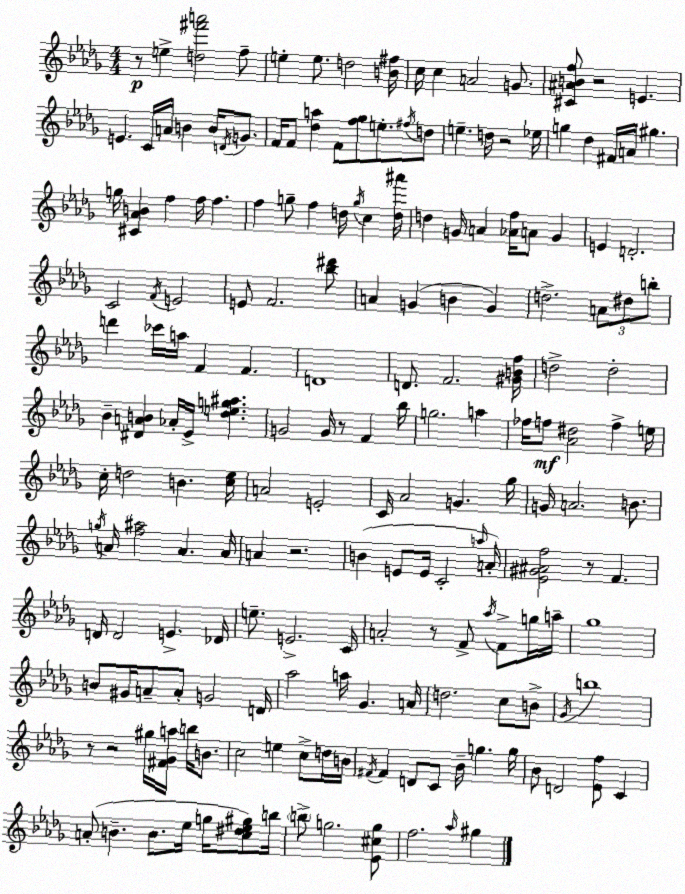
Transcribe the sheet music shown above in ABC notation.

X:1
T:
M:4/4
L:1/8
K:Bbm
!p!z !accent!=e2 [=d^f'=a']4 !tenuto!=f | .=e2 =e3/2 =d4 [=B^f]/2 | c/2 c2 =A4 =G3/2 | [^C^A=Bf] z4 =E3 |
=E3 C/2 =A/2 =B2 =B/2 {/=D/2} =G3/2 | F/2 F [d=a]2 F [fg] .=e3/2 {/^f/2} =d | !tenuto!=e3 =d/2 z4 _e/2 | =g2 d2 ^F/2 =A/2 ^g3 |
=g/2 [^CA=B]2 f2 f/2 f3 | f2 !tenuto!=g f2 =d/2 {/=g/2} c2 [=d^a']/2 | =d2 =G/2 =A2 [_Af]/2 =A =G2 | =E2 .=D6 |
C4 {/F/2} =E4 | =E F6 [b^d'] | =A2 (=G2 =B2 =G2) | !accent!=d6 (3=A ^d .=b |
=d'2 _c'/2 =a/2 F2 F3 | =D8 | =D3/2 F6 [^G=Bf]/2 | !accent!=d4 .=d4 |
!tenuto!B2 [^D=A=B]2 ._A/2 !accent!E/2 [_d=e=g^a]3 | =G4 =G/2 z F2 b/2 | =g6 =a2 | _f/2 !mf!=f [A^d]4 !accent!=f2 =e/2 |
.c/2 =d4 =B3 [ce]/2 | =A4 .=E4 | C/2 A4 =G3 _g/2 | =G/2 =A6 =B3/2 |
{/=g/2} =A/2 [f^a]4 =A3 =A/2 | =A2 z6 | (=B2 =E =E/2 .C4 {=a/2} .=A/2) | [E^G^Af]4 z F3 |
=D/2 =D4 !accent!=E3 _D/2 | !tenuto!=e3/2 !accent!=E6 C/2 | .=A4 z !accent!F {/_a/2} !accent!F =g/2 !tenuto!=a/2 | g8 |
=B ^G/2 !tenuto!=A .=A =G4 =D/2 | a4 =a/2 G3 =A/2 | =d6 c !accent!=B | {/G/2} =b8 |
z z4 ^g/2 [^F_G=a]/2 =b/2 =B3/2 | c4 =e2 !accent!c =d/2 =B/2 | {/^F/2} ^F2 =D C !tenuto!B/2 =g3 =g/2 | B =D4 [Ef] C2 |
(.=A !tenuto!=B3 =B3/2 e/2 =g/2 [c^de^g]) =b/2 | !accent!=b =g6 [E^c=g] | f6 {a/2} ^g2 |]